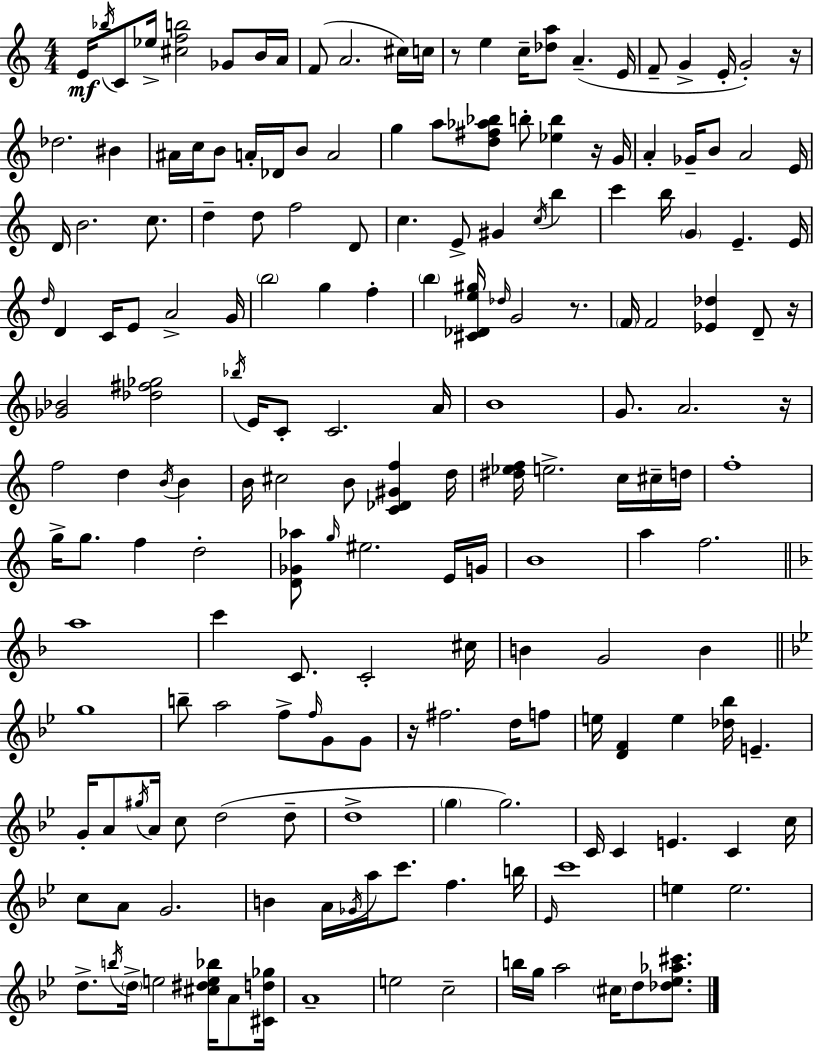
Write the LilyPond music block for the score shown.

{
  \clef treble
  \numericTimeSignature
  \time 4/4
  \key c \major
  e'16\mf \acciaccatura { bes''16 } c'8 ees''16-> <cis'' f'' b''>2 ges'8 b'16 a'16 | f'8( a'2. cis''16) c''16 | r8 e''4 c''16-- <des'' a''>8 a'4.--( e'16 | f'8-- g'4-> e'16-. g'2-.) r16 | \break des''2. bis'4 | ais'16 c''16 b'8 a'16-. des'16 b'8 a'2 | g''4 a''8 <d'' fis'' aes'' bes''>8 b''8-. <ees'' b''>4 r16 g'16 | a'4-. ges'16-- b'8 a'2 e'16 | \break d'16 b'2. c''8. | d''4-- d''8 f''2 d'8 | c''4. e'8-> gis'4 \acciaccatura { c''16 } b''4 | c'''4 b''16 \parenthesize g'4 e'4.-- e'16 | \break \grace { d''16 } d'4 c'16 e'8 a'2-> g'16 | \parenthesize b''2 g''4 f''4-. | \parenthesize b''4 <cis' des' e'' gis''>16 \grace { des''16 } g'2 r8. | \parenthesize f'16 f'2 <ees' des''>4 d'8-- r16 | \break <ges' bes'>2 <des'' fis'' ges''>2 | \acciaccatura { bes''16 } e'16 c'8-. c'2. a'16 | b'1 | g'8. a'2. r16 | \break f''2 d''4 \acciaccatura { b'16 } b'4 | b'16 cis''2 b'8 <c' des' gis' f''>4 d''16 | <dis'' ees'' f''>16 e''2.-> c''16 cis''16-- d''16 | f''1-. | \break g''16-> g''8. f''4 d''2-. | <d' ges' aes''>8 \grace { g''16 } eis''2. e'16 g'16 | b'1 | a''4 f''2. | \break \bar "||" \break \key f \major a''1 | c'''4 c'8. c'2-. cis''16 | b'4 g'2 b'4 | \bar "||" \break \key bes \major g''1 | b''8-- a''2 f''8-> \grace { f''16 } g'8 g'8 | r16 fis''2. d''16 f''8 | e''16 <d' f'>4 e''4 <des'' bes''>16 e'4.-- | \break g'16-. a'8 \acciaccatura { gis''16 } a'16 c''8 d''2( d''8-- | d''1-> | \parenthesize g''4 g''2.) | c'16 c'4 e'4. c'4 c''16 | \break c''8 a'8 g'2. | b'4 a'16 \acciaccatura { ges'16 } a''16 c'''8. f''4. b''16 | \grace { ees'16 } c'''1 | e''4 e''2. | \break d''8.-> \acciaccatura { b''16 } \parenthesize d''16-> e''2 <cis'' dis'' e'' bes''>16 a'8 <cis' d'' ges''>16 | a'1-- | e''2 c''2-- | b''16 g''16 a''2 \parenthesize cis''16 d''8 <des'' ees'' aes'' cis'''>8. | \break \bar "|."
}